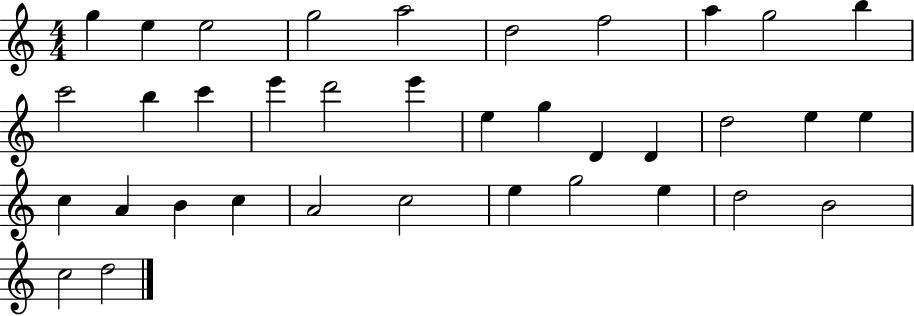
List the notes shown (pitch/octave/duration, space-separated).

G5/q E5/q E5/h G5/h A5/h D5/h F5/h A5/q G5/h B5/q C6/h B5/q C6/q E6/q D6/h E6/q E5/q G5/q D4/q D4/q D5/h E5/q E5/q C5/q A4/q B4/q C5/q A4/h C5/h E5/q G5/h E5/q D5/h B4/h C5/h D5/h